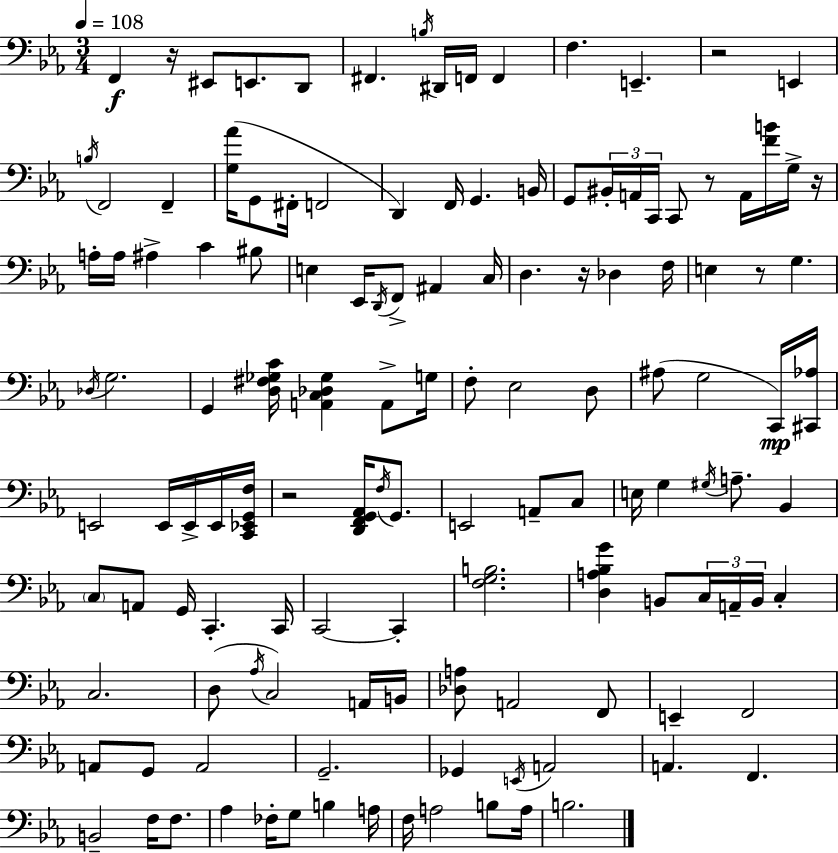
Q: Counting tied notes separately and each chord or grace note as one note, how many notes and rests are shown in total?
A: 131